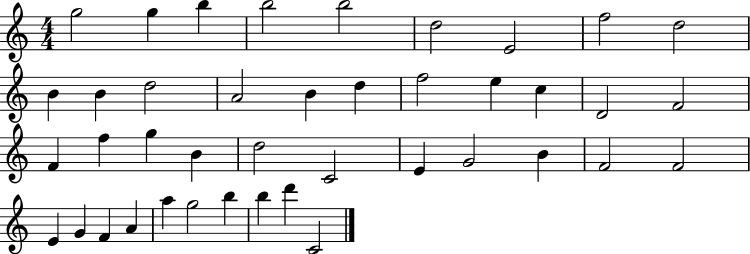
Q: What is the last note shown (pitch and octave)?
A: C4